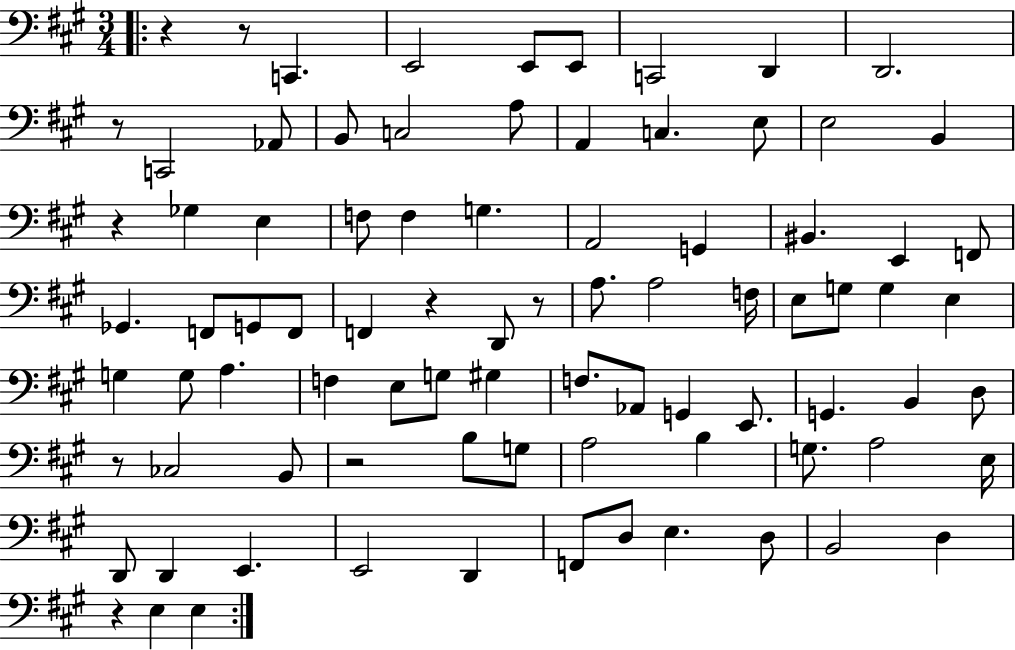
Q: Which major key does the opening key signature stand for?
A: A major